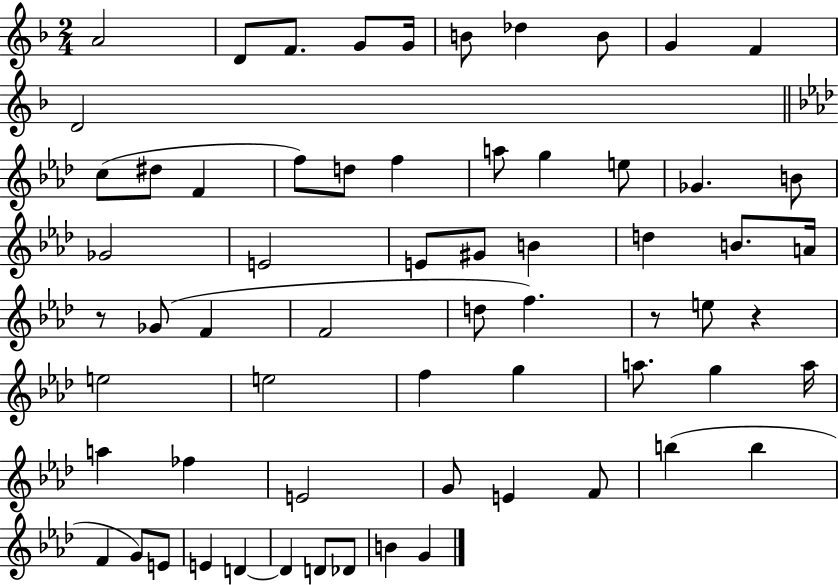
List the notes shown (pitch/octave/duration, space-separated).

A4/h D4/e F4/e. G4/e G4/s B4/e Db5/q B4/e G4/q F4/q D4/h C5/e D#5/e F4/q F5/e D5/e F5/q A5/e G5/q E5/e Gb4/q. B4/e Gb4/h E4/h E4/e G#4/e B4/q D5/q B4/e. A4/s R/e Gb4/e F4/q F4/h D5/e F5/q. R/e E5/e R/q E5/h E5/h F5/q G5/q A5/e. G5/q A5/s A5/q Fb5/q E4/h G4/e E4/q F4/e B5/q B5/q F4/q G4/e E4/e E4/q D4/q D4/q D4/e Db4/e B4/q G4/q